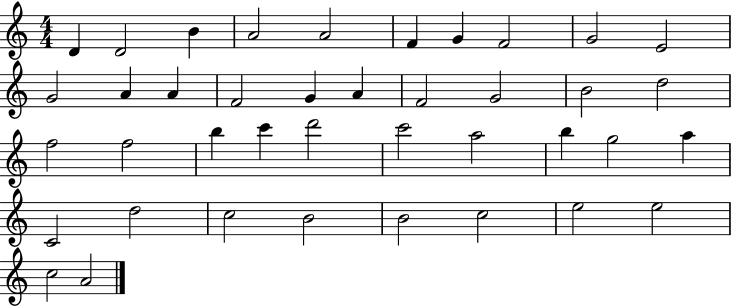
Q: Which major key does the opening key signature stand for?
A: C major